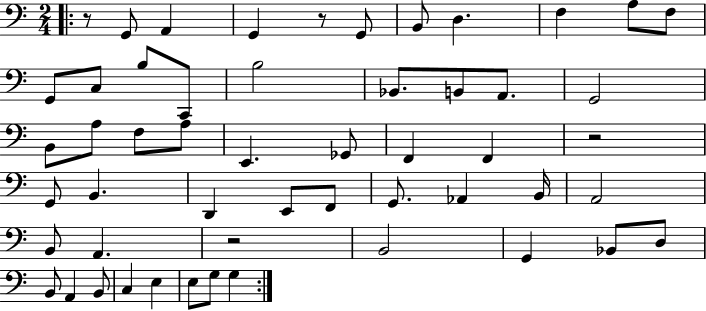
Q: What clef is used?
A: bass